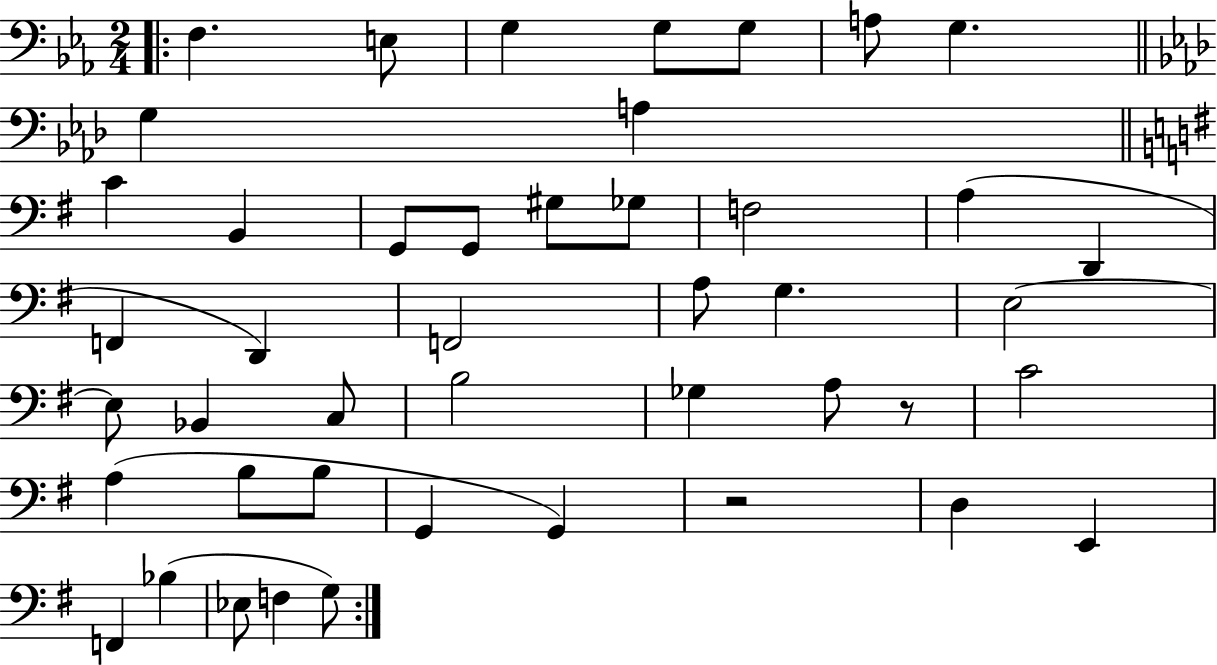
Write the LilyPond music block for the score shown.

{
  \clef bass
  \numericTimeSignature
  \time 2/4
  \key ees \major
  \repeat volta 2 { \bar ".|:" f4. e8 | g4 g8 g8 | a8 g4. | \bar "||" \break \key f \minor g4 a4 | \bar "||" \break \key g \major c'4 b,4 | g,8 g,8 gis8 ges8 | f2 | a4( d,4 | \break f,4 d,4) | f,2 | a8 g4. | e2~ | \break e8 bes,4 c8 | b2 | ges4 a8 r8 | c'2 | \break a4( b8 b8 | g,4 g,4) | r2 | d4 e,4 | \break f,4 bes4( | ees8 f4 g8) | }
}